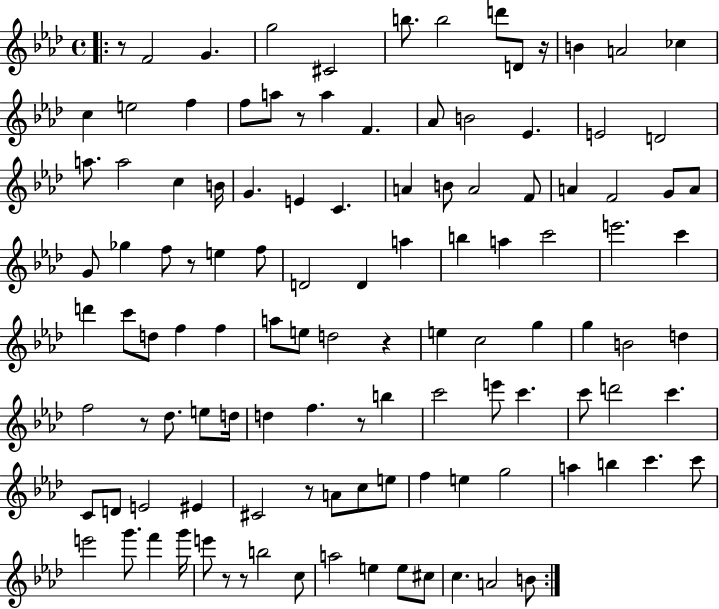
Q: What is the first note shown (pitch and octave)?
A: F4